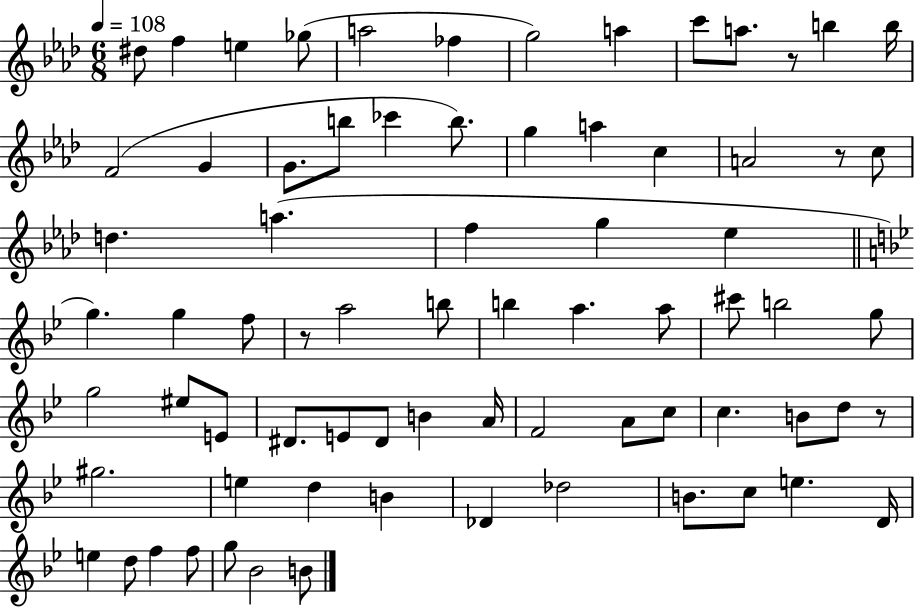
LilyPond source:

{
  \clef treble
  \numericTimeSignature
  \time 6/8
  \key aes \major
  \tempo 4 = 108
  dis''8 f''4 e''4 ges''8( | a''2 fes''4 | g''2) a''4 | c'''8 a''8. r8 b''4 b''16 | \break f'2( g'4 | g'8. b''8 ces'''4 b''8.) | g''4 a''4 c''4 | a'2 r8 c''8 | \break d''4. a''4.( | f''4 g''4 ees''4 | \bar "||" \break \key bes \major g''4.) g''4 f''8 | r8 a''2 b''8 | b''4 a''4. a''8 | cis'''8 b''2 g''8 | \break g''2 eis''8 e'8 | dis'8. e'8 dis'8 b'4 a'16 | f'2 a'8 c''8 | c''4. b'8 d''8 r8 | \break gis''2. | e''4 d''4 b'4 | des'4 des''2 | b'8. c''8 e''4. d'16 | \break e''4 d''8 f''4 f''8 | g''8 bes'2 b'8 | \bar "|."
}